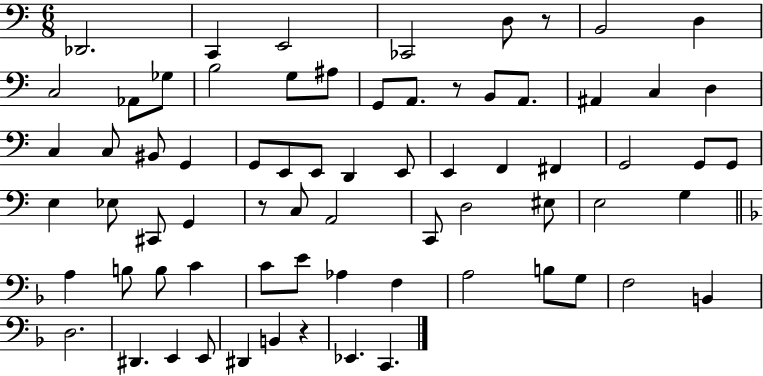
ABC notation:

X:1
T:
M:6/8
L:1/8
K:C clef=bass
_D,,6 | C,,2 E,,4 | _C,,4 D, z | B,,4 D,2 |
C,4 _A,, _G, | B,4 G, ^A, | G,, A,,3/2 z B,, A,,3/2 | ^A,,2 C,2 D,2 |
C,2 C, ^B,, G,,2 | G,, E,, E,, D,,2 E,, | E,,2 F,,2 ^F,,2 | G,,4 G,, G,, |
E,2 _E, ^C,, G,,2 | z C, A,,4 | C,, D,4 ^E, | E,4 G,2 ||
K:F clef=bass
A,2 =B, =B, C2 | C E _A,2 F,2 | A,4 =B, G, | F,4 =B,,2 |
D,6 | ^D,,3 E,,2 E,, | ^D,,2 =B,,2 z2 | _E,,3 C,,3 |]